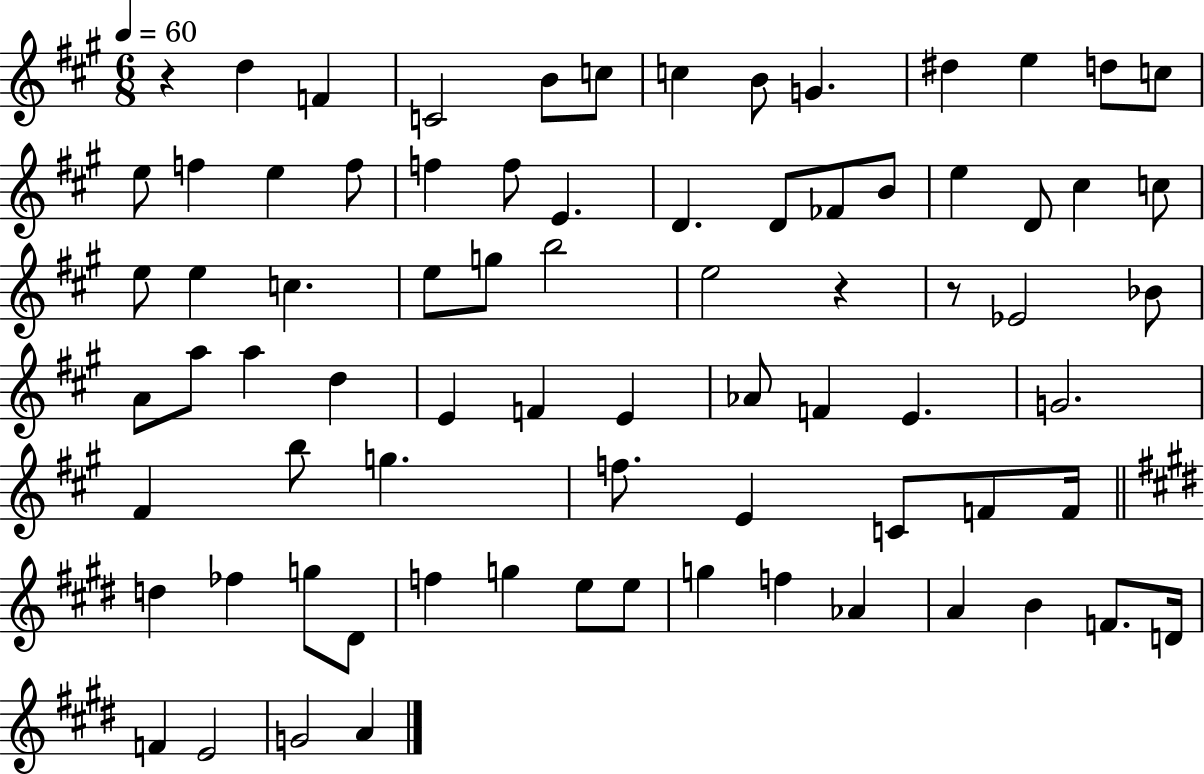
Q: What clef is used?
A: treble